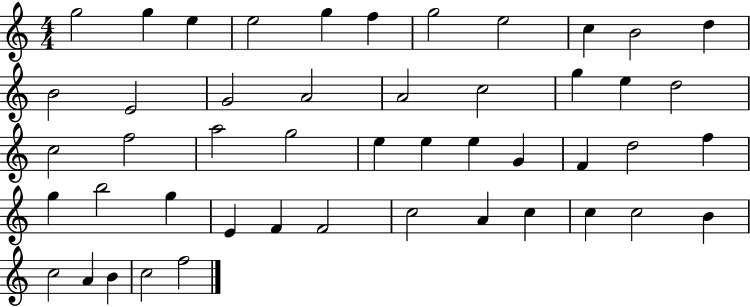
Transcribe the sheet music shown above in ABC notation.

X:1
T:
M:4/4
L:1/8
K:C
g4 g2 e2 | e4 g2 f2 | g4 e4 | c2 B4 d2 |
B4 E4 | G4 A4 | A4 c4 | g2 e2 d4 |
c4 f4 | a4 g4 | e2 e2 e2 G2 | F2 d4 f2 |
g2 b4 g2 | E2 F2 F4 | c4 A2 c2 | c2 c4 B2 |
c4 A2 B2 | c4 f4 |]